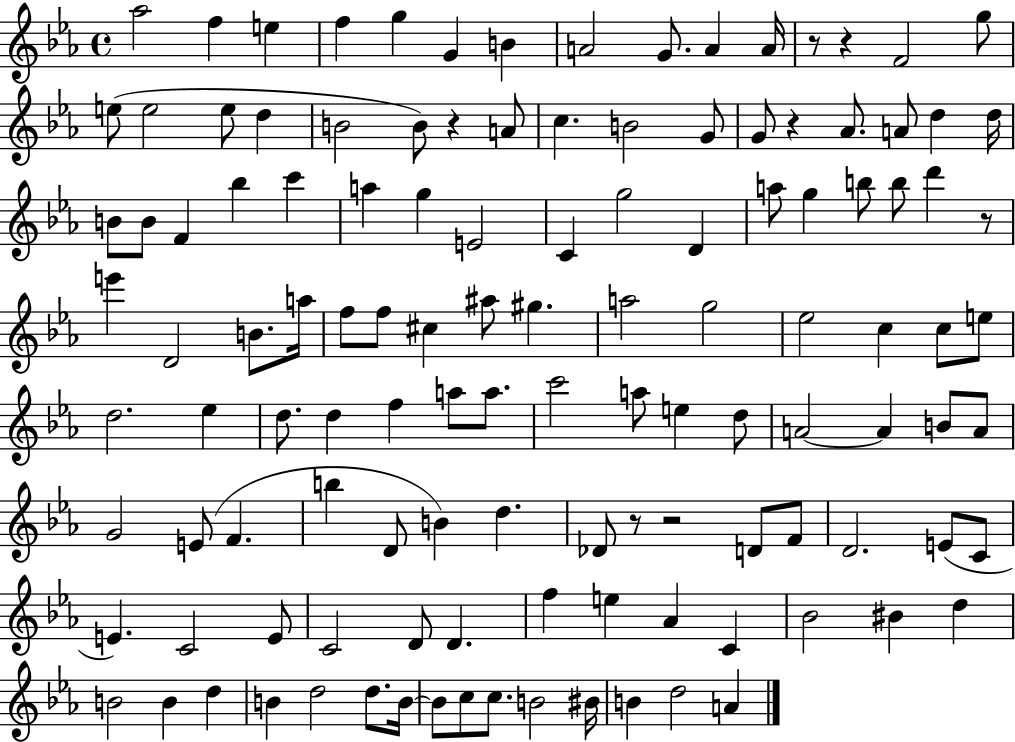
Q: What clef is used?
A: treble